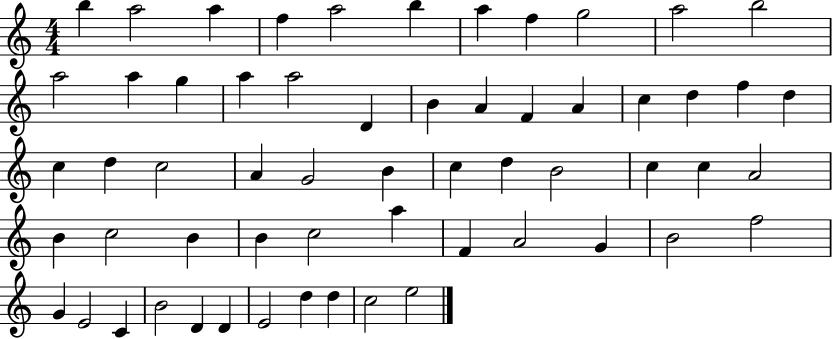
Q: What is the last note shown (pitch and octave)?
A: E5